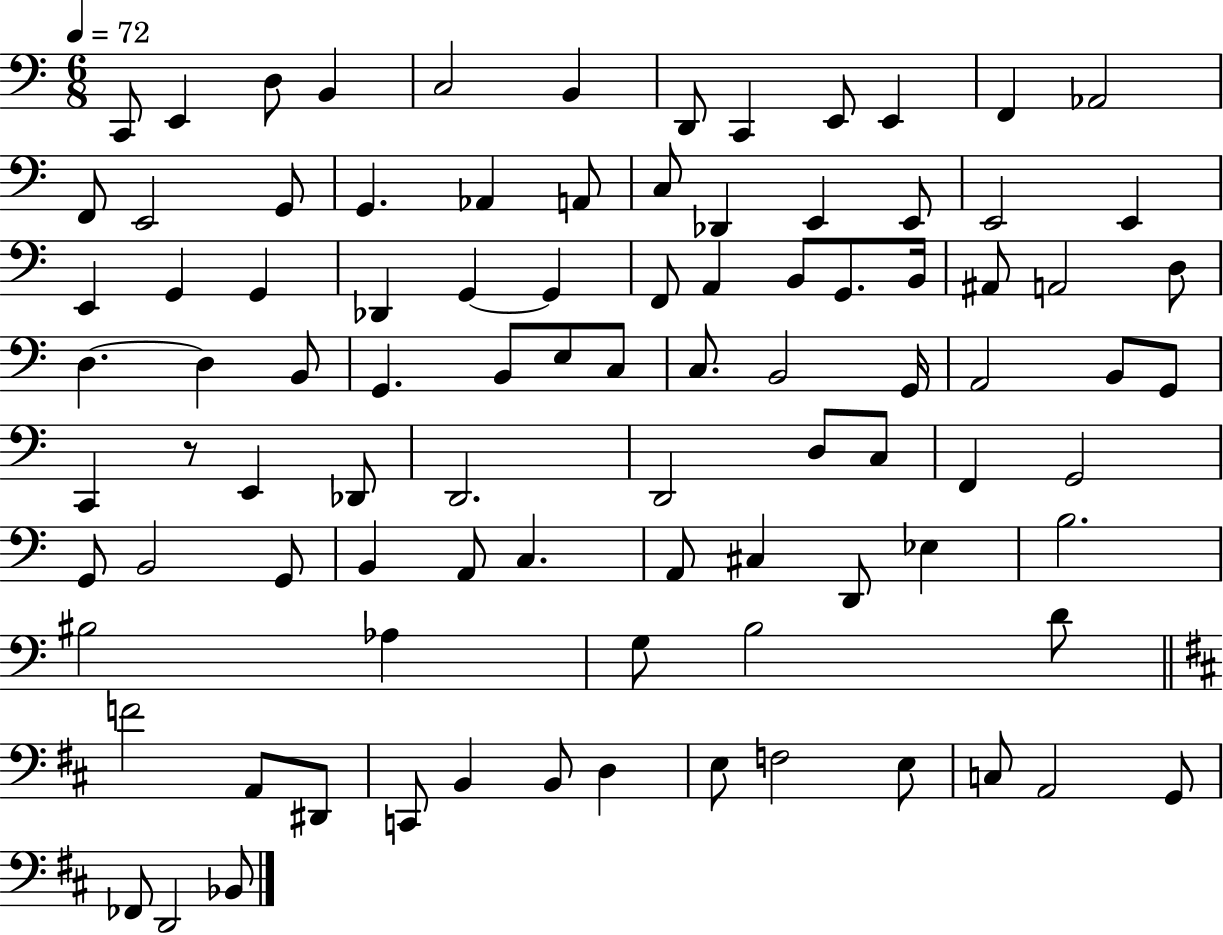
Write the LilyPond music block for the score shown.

{
  \clef bass
  \numericTimeSignature
  \time 6/8
  \key c \major
  \tempo 4 = 72
  c,8 e,4 d8 b,4 | c2 b,4 | d,8 c,4 e,8 e,4 | f,4 aes,2 | \break f,8 e,2 g,8 | g,4. aes,4 a,8 | c8 des,4 e,4 e,8 | e,2 e,4 | \break e,4 g,4 g,4 | des,4 g,4~ g,4 | f,8 a,4 b,8 g,8. b,16 | ais,8 a,2 d8 | \break d4.~ d4 b,8 | g,4. b,8 e8 c8 | c8. b,2 g,16 | a,2 b,8 g,8 | \break c,4 r8 e,4 des,8 | d,2. | d,2 d8 c8 | f,4 g,2 | \break g,8 b,2 g,8 | b,4 a,8 c4. | a,8 cis4 d,8 ees4 | b2. | \break bis2 aes4 | g8 b2 d'8 | \bar "||" \break \key d \major f'2 a,8 dis,8 | c,8 b,4 b,8 d4 | e8 f2 e8 | c8 a,2 g,8 | \break fes,8 d,2 bes,8 | \bar "|."
}